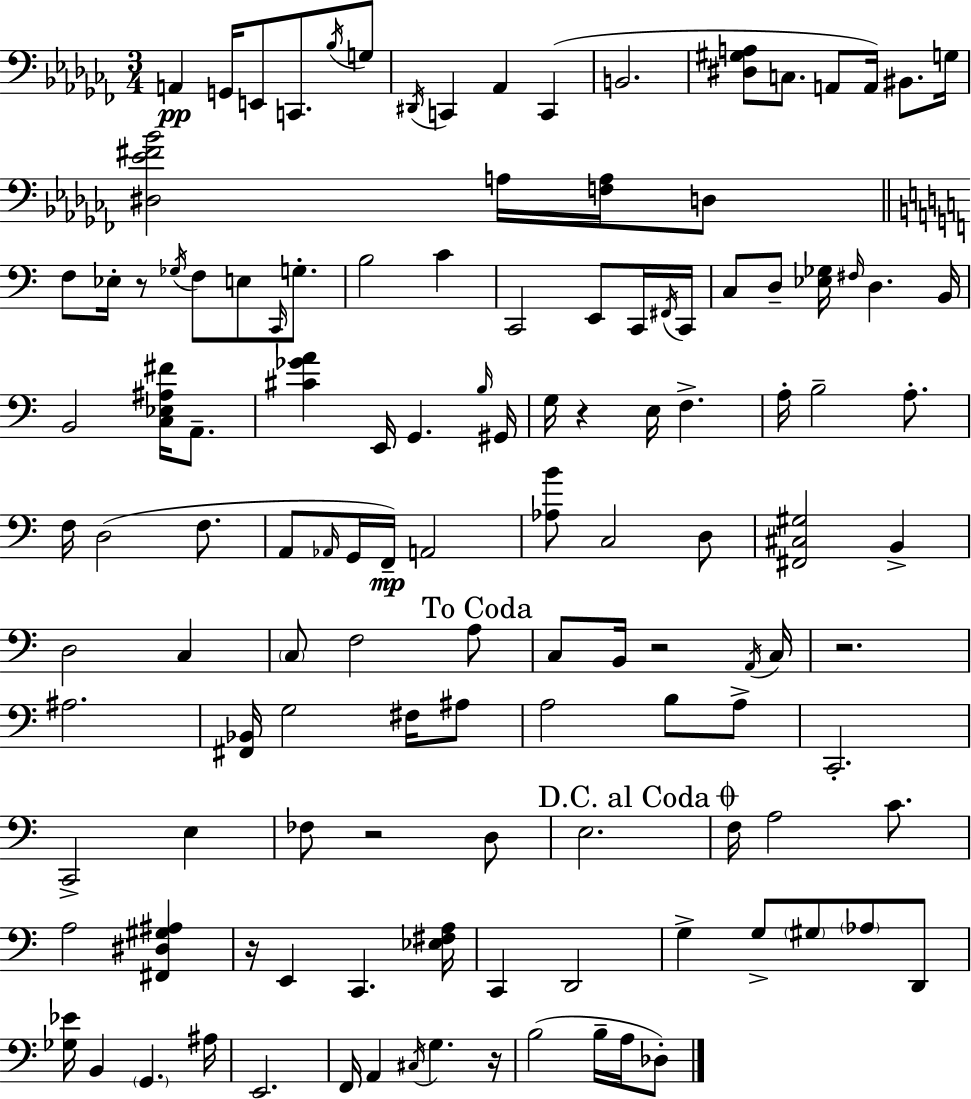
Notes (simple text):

A2/q G2/s E2/e C2/e. {Bb3/s} G3/e {D#2/s} C2/q Ab2/q C2/q B2/h. [D#3,G#3,A3]/e C3/e. A2/e A2/s B#2/e. G3/s [D#3,Eb4,F#4,Bb4]/h A3/s [F3,A3]/s D3/e F3/e Eb3/s R/e {Gb3/s} F3/e E3/e {C2/s} G3/e. B3/h C4/q C2/h E2/e C2/s {F#2/s} C2/s C3/e D3/e [Eb3,Gb3]/s {F#3/s} D3/q. B2/s B2/h [C3,Eb3,A#3,F#4]/s A2/e. [C#4,Gb4,A4]/q E2/s G2/q. {B3/s} G#2/s G3/s R/q E3/s F3/q. A3/s B3/h A3/e. F3/s D3/h F3/e. A2/e {Ab2/s} G2/s F2/s A2/h [Ab3,B4]/e C3/h D3/e [F#2,C#3,G#3]/h B2/q D3/h C3/q C3/e F3/h A3/e C3/e B2/s R/h {A2/s} C3/s R/h. A#3/h. [F#2,Bb2]/s G3/h F#3/s A#3/e A3/h B3/e A3/e C2/h. C2/h E3/q Fb3/e R/h D3/e E3/h. F3/s A3/h C4/e. A3/h [F#2,D#3,G#3,A#3]/q R/s E2/q C2/q. [Eb3,F#3,A3]/s C2/q D2/h G3/q G3/e G#3/e Ab3/e D2/e [Gb3,Eb4]/s B2/q G2/q. A#3/s E2/h. F2/s A2/q {C#3/s} G3/q. R/s B3/h B3/s A3/s Db3/e